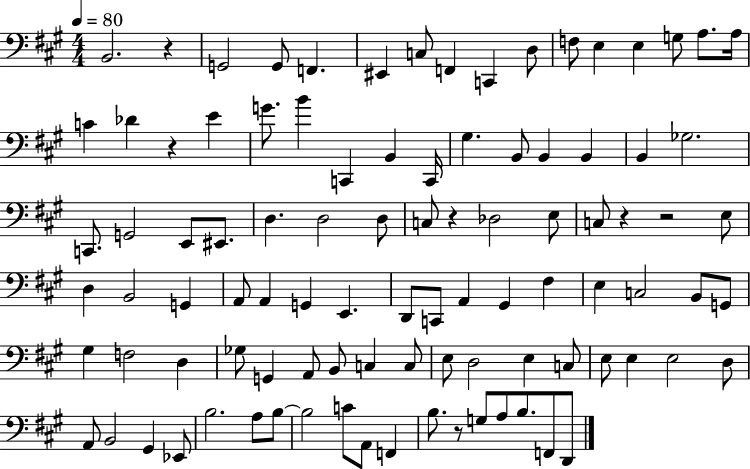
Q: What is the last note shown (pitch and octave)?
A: D2